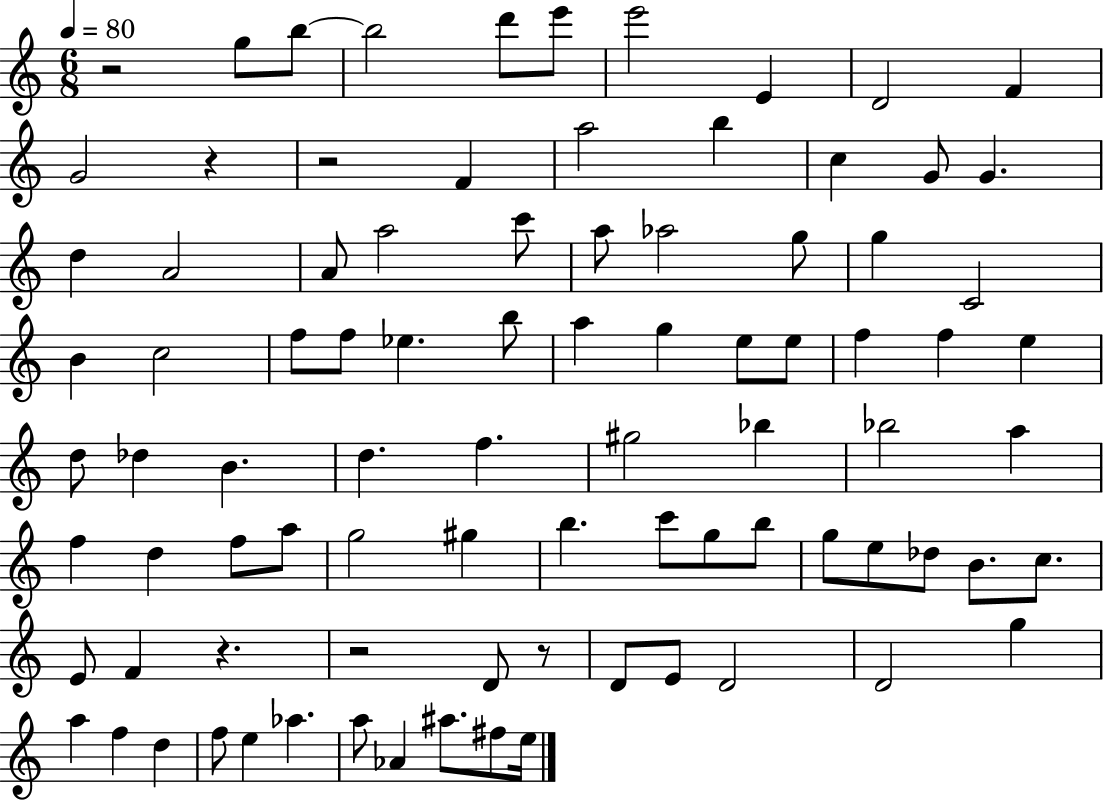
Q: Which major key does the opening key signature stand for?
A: C major